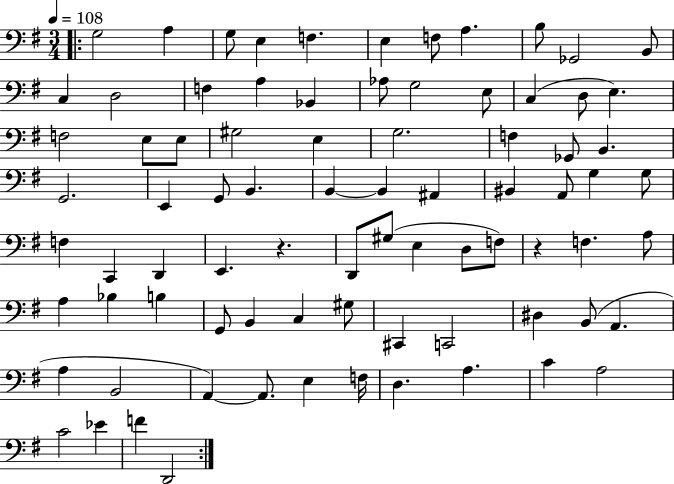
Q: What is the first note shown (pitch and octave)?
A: G3